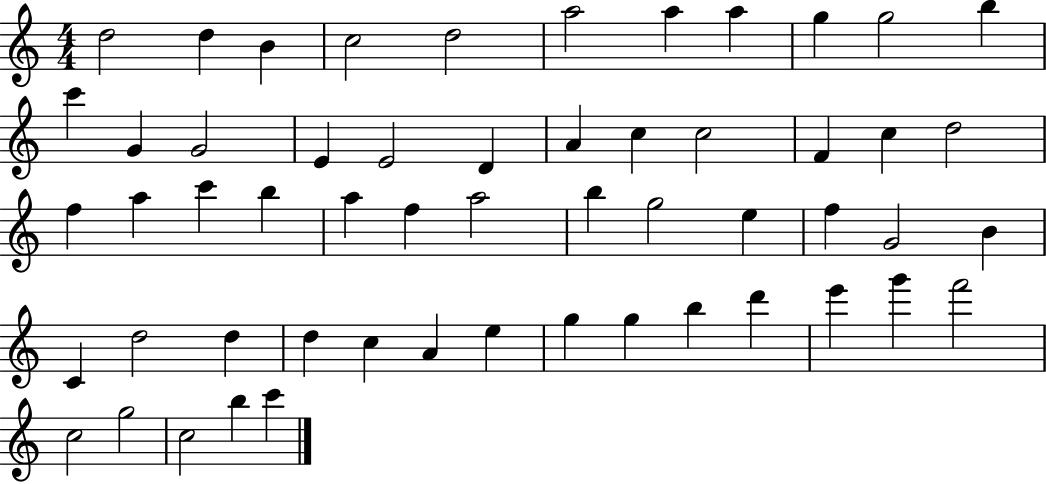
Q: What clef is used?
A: treble